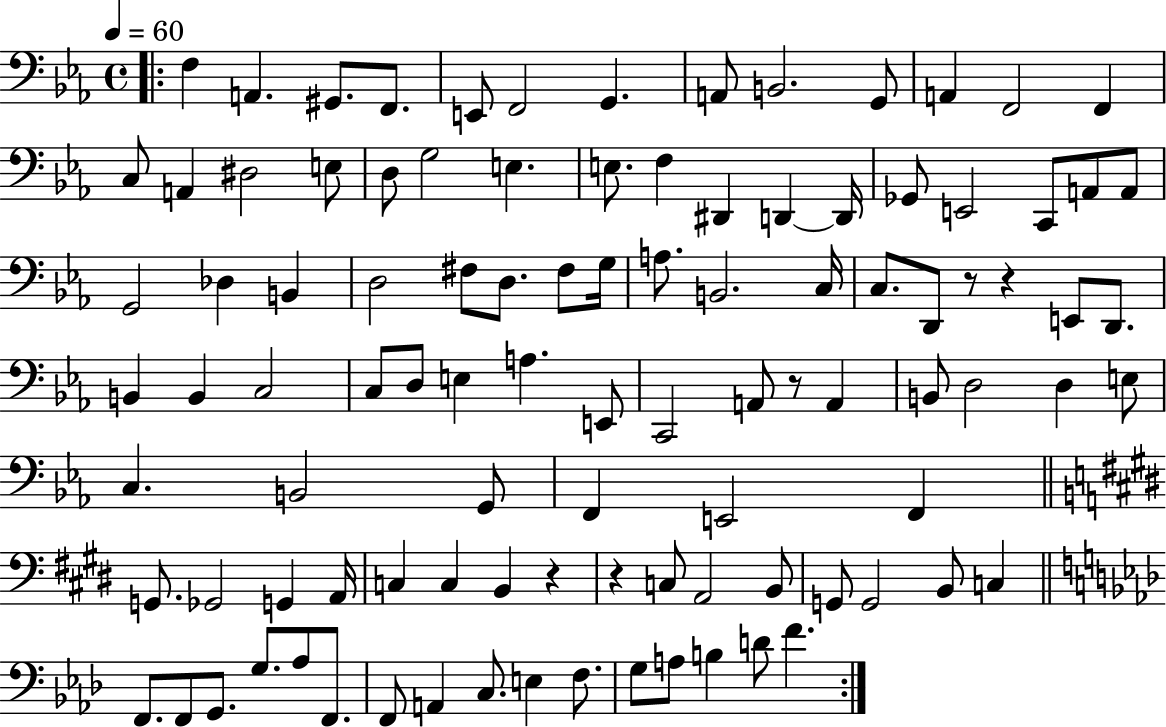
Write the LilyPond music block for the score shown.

{
  \clef bass
  \time 4/4
  \defaultTimeSignature
  \key ees \major
  \tempo 4 = 60
  \repeat volta 2 { \bar ".|:" f4 a,4. gis,8. f,8. | e,8 f,2 g,4. | a,8 b,2. g,8 | a,4 f,2 f,4 | \break c8 a,4 dis2 e8 | d8 g2 e4. | e8. f4 dis,4 d,4~ d,16 | ges,8 e,2 c,8 a,8 a,8 | \break g,2 des4 b,4 | d2 fis8 d8. fis8 g16 | a8. b,2. c16 | c8. d,8 r8 r4 e,8 d,8. | \break b,4 b,4 c2 | c8 d8 e4 a4. e,8 | c,2 a,8 r8 a,4 | b,8 d2 d4 e8 | \break c4. b,2 g,8 | f,4 e,2 f,4 | \bar "||" \break \key e \major g,8. ges,2 g,4 a,16 | c4 c4 b,4 r4 | r4 c8 a,2 b,8 | g,8 g,2 b,8 c4 | \break \bar "||" \break \key aes \major f,8. f,8 g,8. g8. aes8 f,8. | f,8 a,4 c8. e4 f8. | g8 a8 b4 d'8 f'4. | }
}